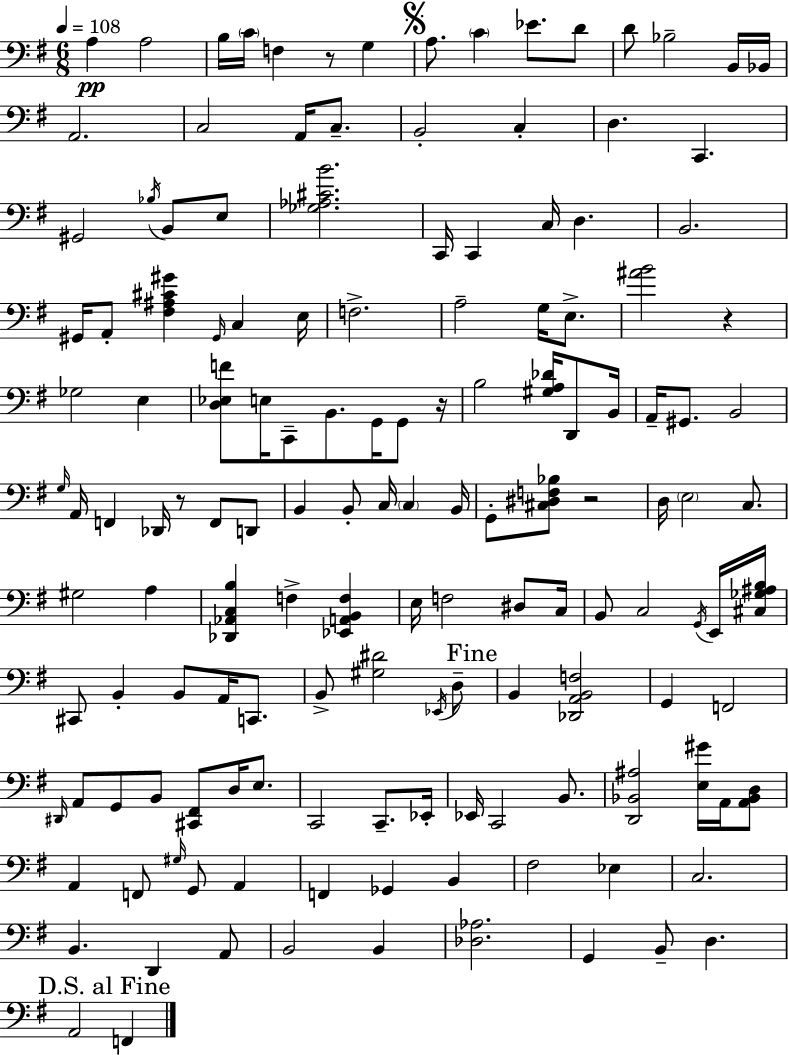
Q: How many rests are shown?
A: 5